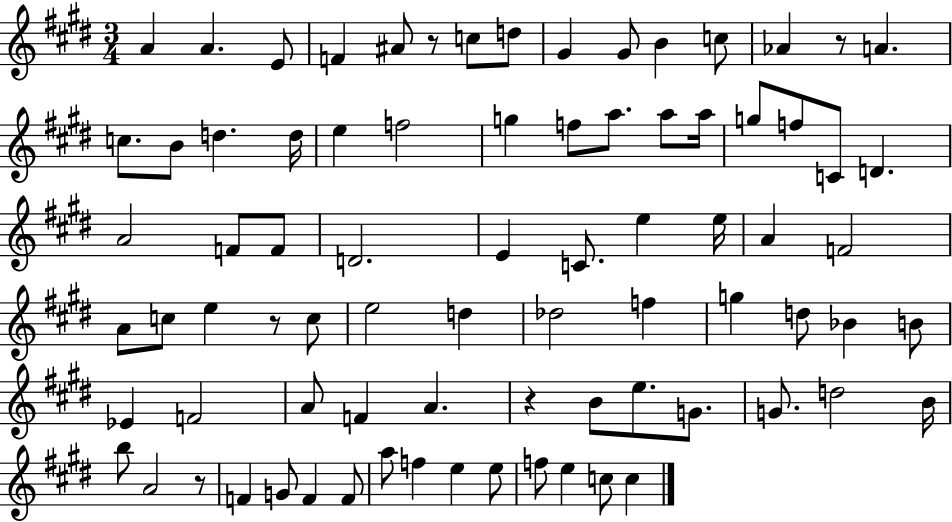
X:1
T:
M:3/4
L:1/8
K:E
A2 A3 E | =F2 ^A z =c =d | G2 G B2 =c | _A2 z =A3 |
=c3/2 B =d3 =d/2 | e2 =f4 | =g2 =f a3/2 a a/2 | =g =f =C =D3 |
A4 =F =F | =D6 | E2 =C3/2 e2 e/2 | A2 =F4 |
A =c e2 z =c | e4 =d2 | _d4 =f2 | =g2 =d _B2 =B |
_E2 =F4 | A =F2 A3 | z2 B e3/2 =G3/2 | =G3/2 =d4 B/2 |
b A4 z | =F2 =G =F2 =F | a =f2 e2 e | =f e2 =c =c2 |]